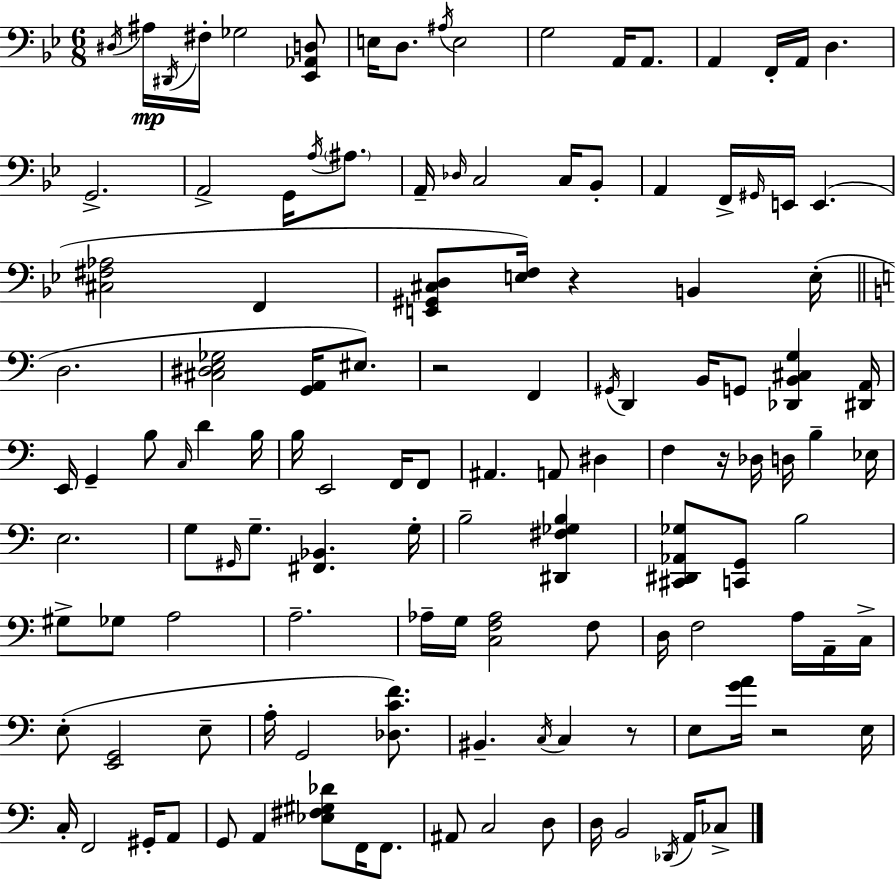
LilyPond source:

{
  \clef bass
  \numericTimeSignature
  \time 6/8
  \key g \minor
  \acciaccatura { dis16 }\mp ais16 \acciaccatura { dis,16 } fis16-. ges2 <ees, aes, d>8 | e16 d8. \acciaccatura { ais16 } e2 | g2 a,16 a,8. | a,4 f,16-. a,16 d4. | \break g,2.-> | a,2-> g,16 \acciaccatura { a16 } \parenthesize ais8. | a,16-- \grace { des16 } c2 c16 bes,8-. | a,4 f,16-> \grace { gis,16 } e,16 e,4.( | \break <cis fis aes>2 f,4 | <e, gis, cis d>8 <e f>16) r4 b,4 e16-.( | \bar "||" \break \key a \minor d2. | <cis dis e ges>2 <g, a,>16 eis8.) | r2 f,4 | \acciaccatura { gis,16 } d,4 b,16 g,8 <des, b, cis g>4 <dis, a,>16 | \break e,16 g,4-- b8 \grace { c16 } d'4 b16 | b16 e,2 f,16 f,8 | ais,4. a,8 dis4 | f4 r16 des16 d16 b4-- ees16 | \break e2. | g8 \grace { gis,16 } g8.-- <fis, bes,>4. g16-. | b2-- <dis, fis ges b>4 | <cis, dis, aes, ges>8 <c, g,>8 b2 | \break gis8-> ges8 a2 | a2.-- | aes16-- g16 <c f aes>2 f8 | d16 f2 a16 a,16-- c16-> | \break e8-.( <e, g,>2 e8-- | a16-. g,2 <des c' f'>8.) | bis,4.-- \acciaccatura { c16 } c4 r8 | e8 <g' a'>16 r2 e16 | \break c16-. f,2 gis,16-. a,8 | g,8 a,4 <ees fis gis des'>8 f,16 f,8. | ais,8 c2 d8 | d16 b,2 \acciaccatura { des,16 } a,16 ces8-> | \break \bar "|."
}